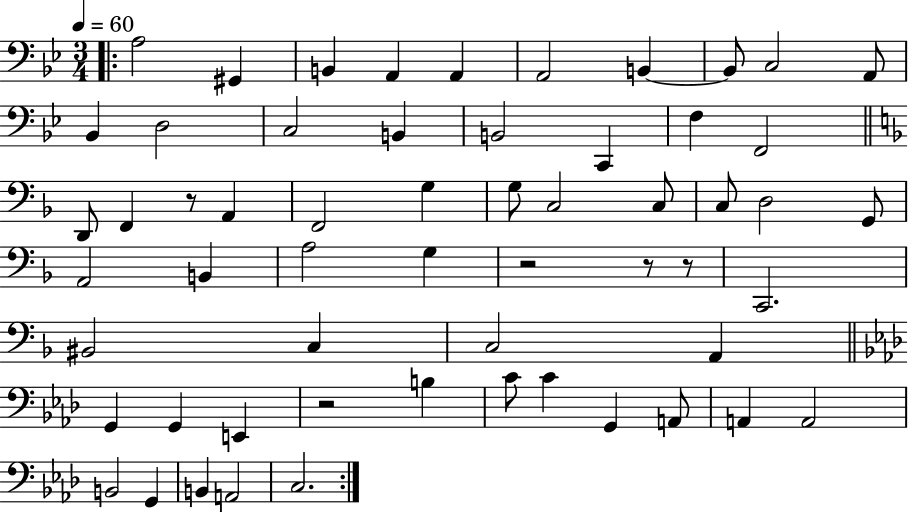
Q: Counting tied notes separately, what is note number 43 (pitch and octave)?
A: C4